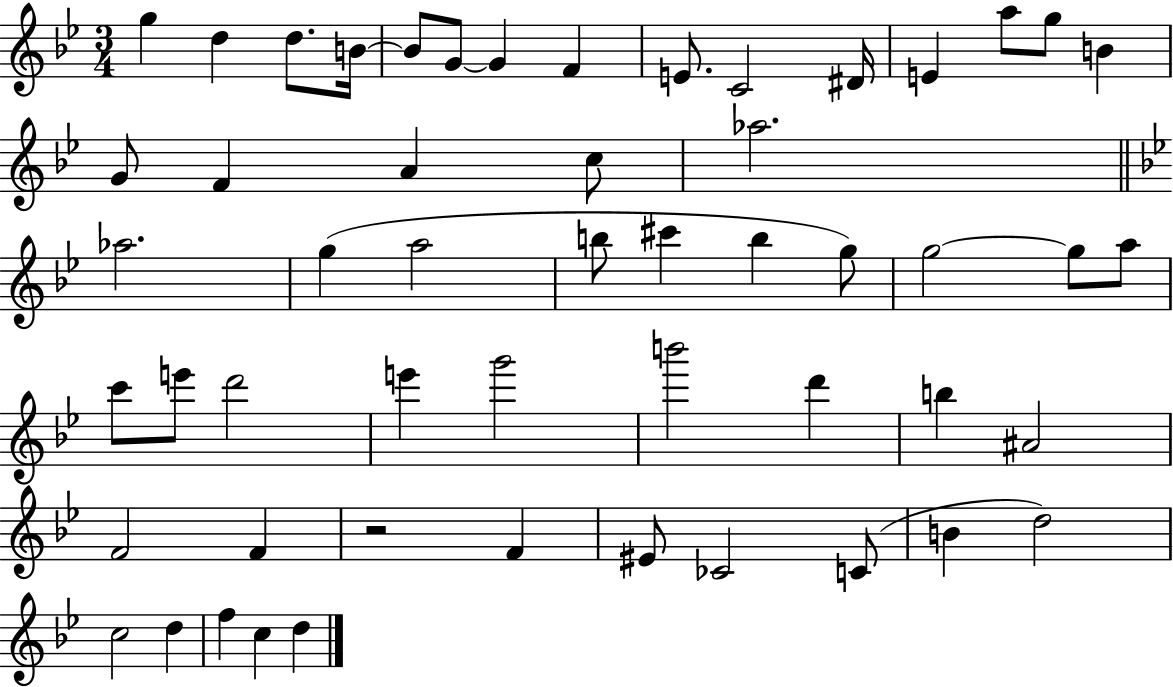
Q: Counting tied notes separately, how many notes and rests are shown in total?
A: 53